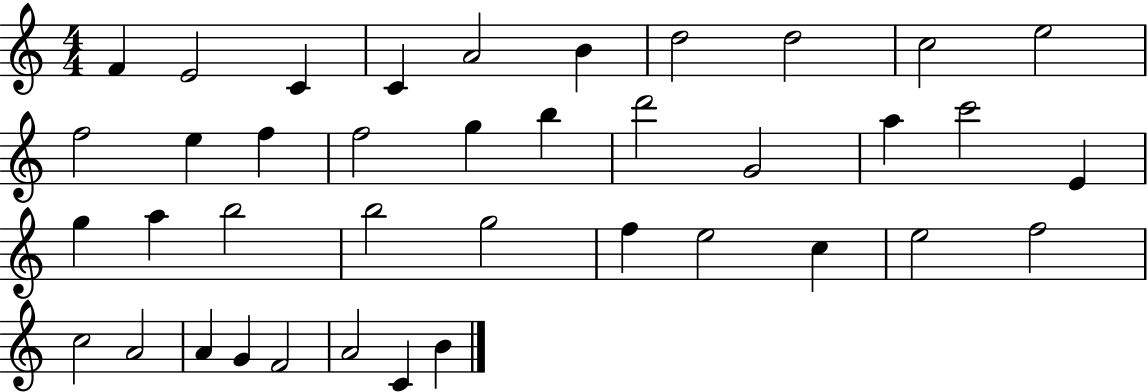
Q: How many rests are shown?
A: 0